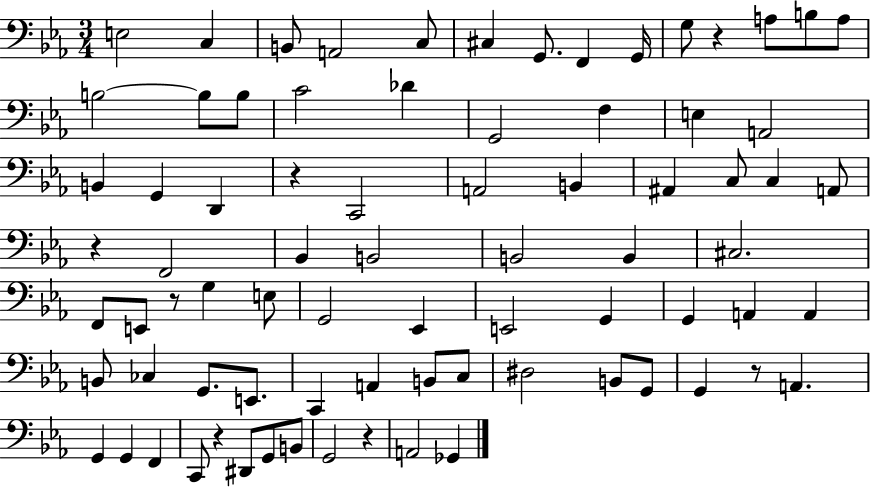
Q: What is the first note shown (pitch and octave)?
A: E3